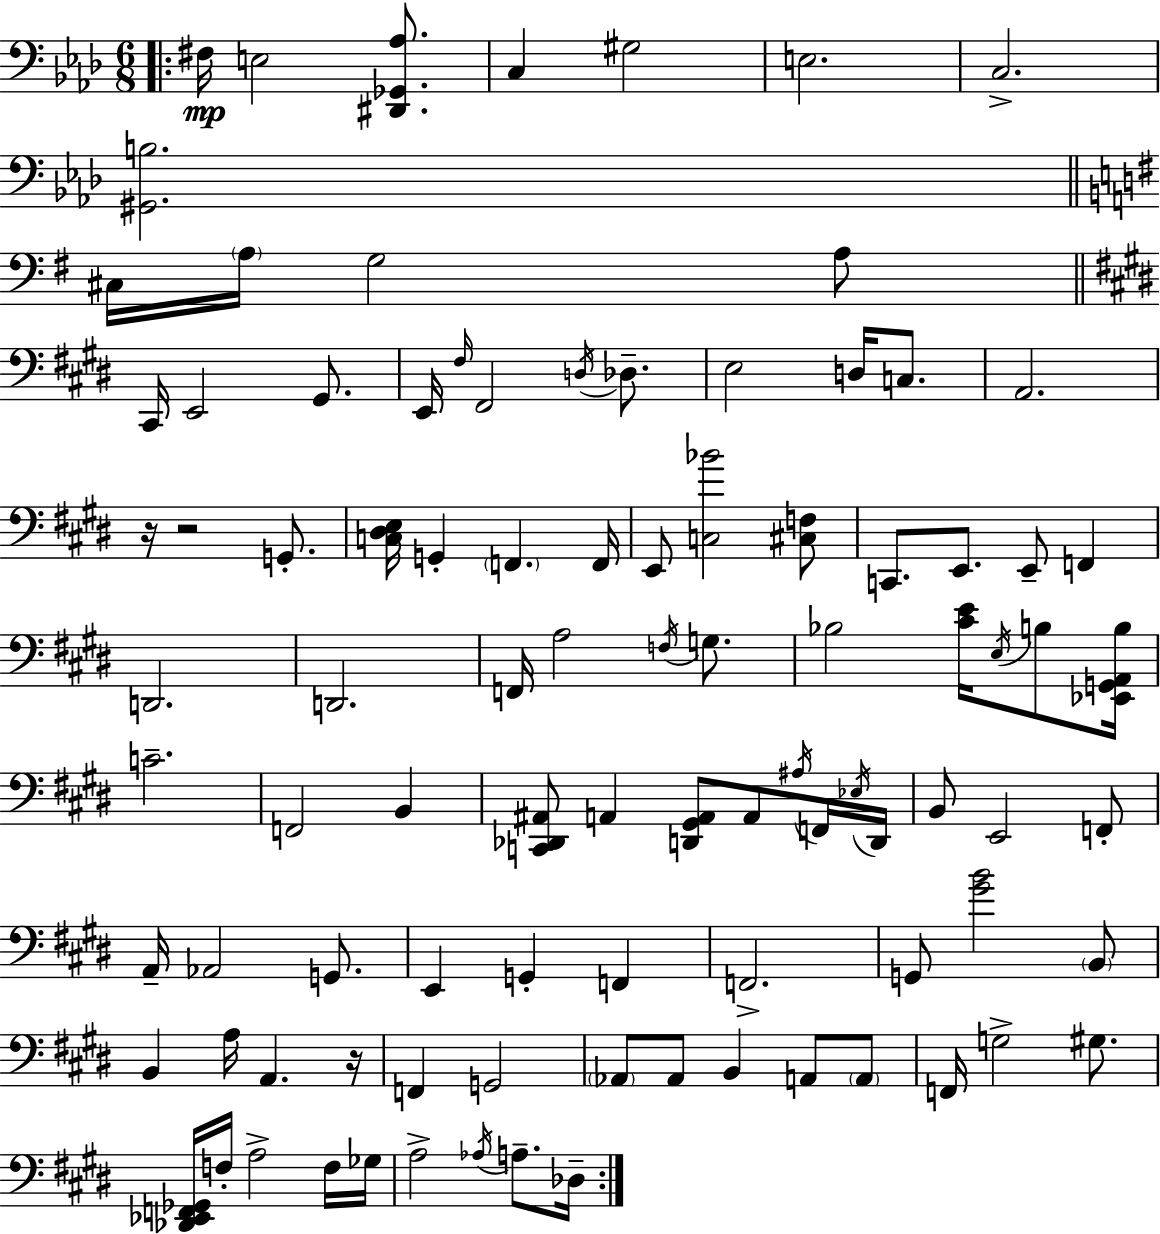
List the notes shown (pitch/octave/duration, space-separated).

F#3/s E3/h [D#2,Gb2,Ab3]/e. C3/q G#3/h E3/h. C3/h. [G#2,B3]/h. C#3/s A3/s G3/h A3/e C#2/s E2/h G#2/e. E2/s {F#3/s} F#2/h {D3/s} Db3/e. E3/h D3/s C3/e. A2/h. R/s R/h G2/e. [C3,D#3,E3]/s G2/q F2/q. F2/s E2/e [C3,Bb4]/h [C#3,F3]/e C2/e. E2/e. E2/e F2/q D2/h. D2/h. F2/s A3/h {F3/s} G3/e. Bb3/h [C#4,E4]/s {E3/s} B3/e [Eb2,G2,A2,B3]/s C4/h. F2/h B2/q [C2,Db2,A#2]/e A2/q [D2,G#2,A2]/e A2/e {A#3/s} F2/s {Eb3/s} D2/s B2/e E2/h F2/e A2/s Ab2/h G2/e. E2/q G2/q F2/q F2/h. G2/e [G#4,B4]/h B2/e B2/q A3/s A2/q. R/s F2/q G2/h Ab2/e Ab2/e B2/q A2/e A2/e F2/s G3/h G#3/e. [Db2,Eb2,F2,Gb2]/s F3/s A3/h F3/s Gb3/s A3/h {Ab3/s} A3/e. Db3/s